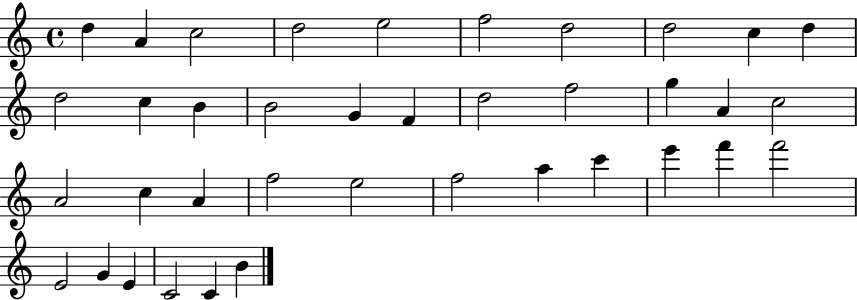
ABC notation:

X:1
T:
M:C
L:1/8
K:C
d2 A2 c4 | d4 e4 | f4 d4 | d4 c2 d2 |
d4 c2 B2 | B4 G2 F2 | d4 f4 | g2 A2 c4 |
A4 c2 A2 | f4 e4 | f4 a2 c'2 | e'2 f'2 f'4 |
E4 G2 E2 | C4 C2 B2 |]